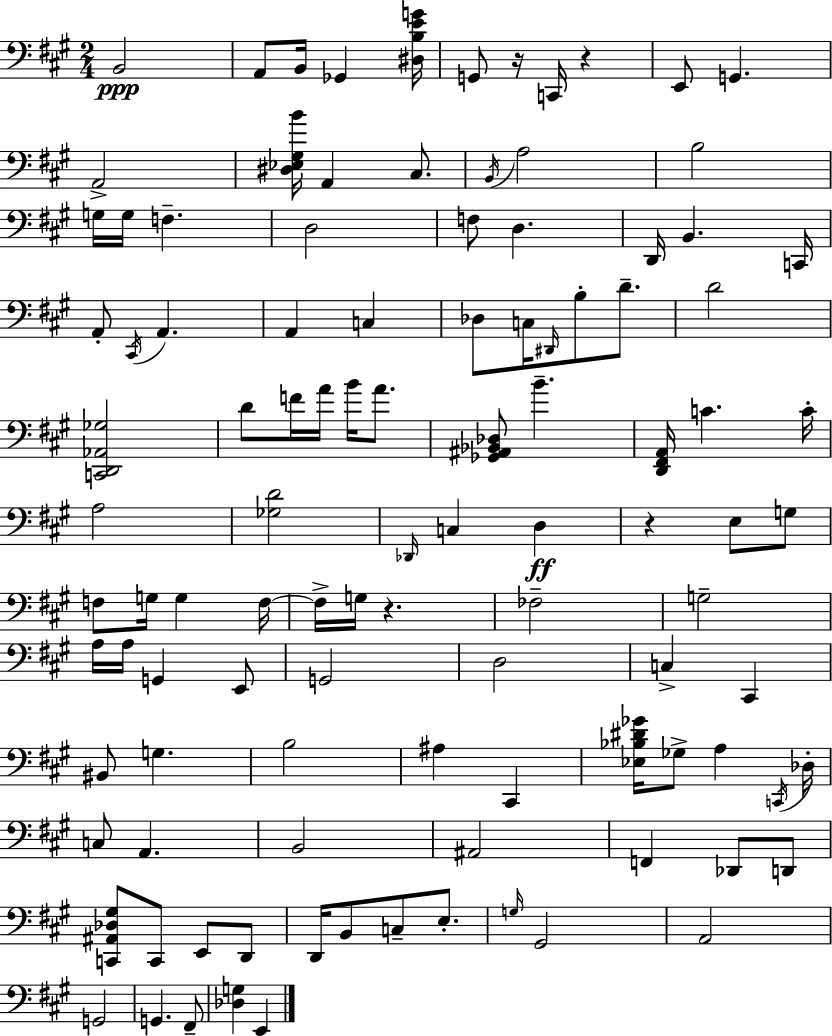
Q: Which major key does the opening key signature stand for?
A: A major